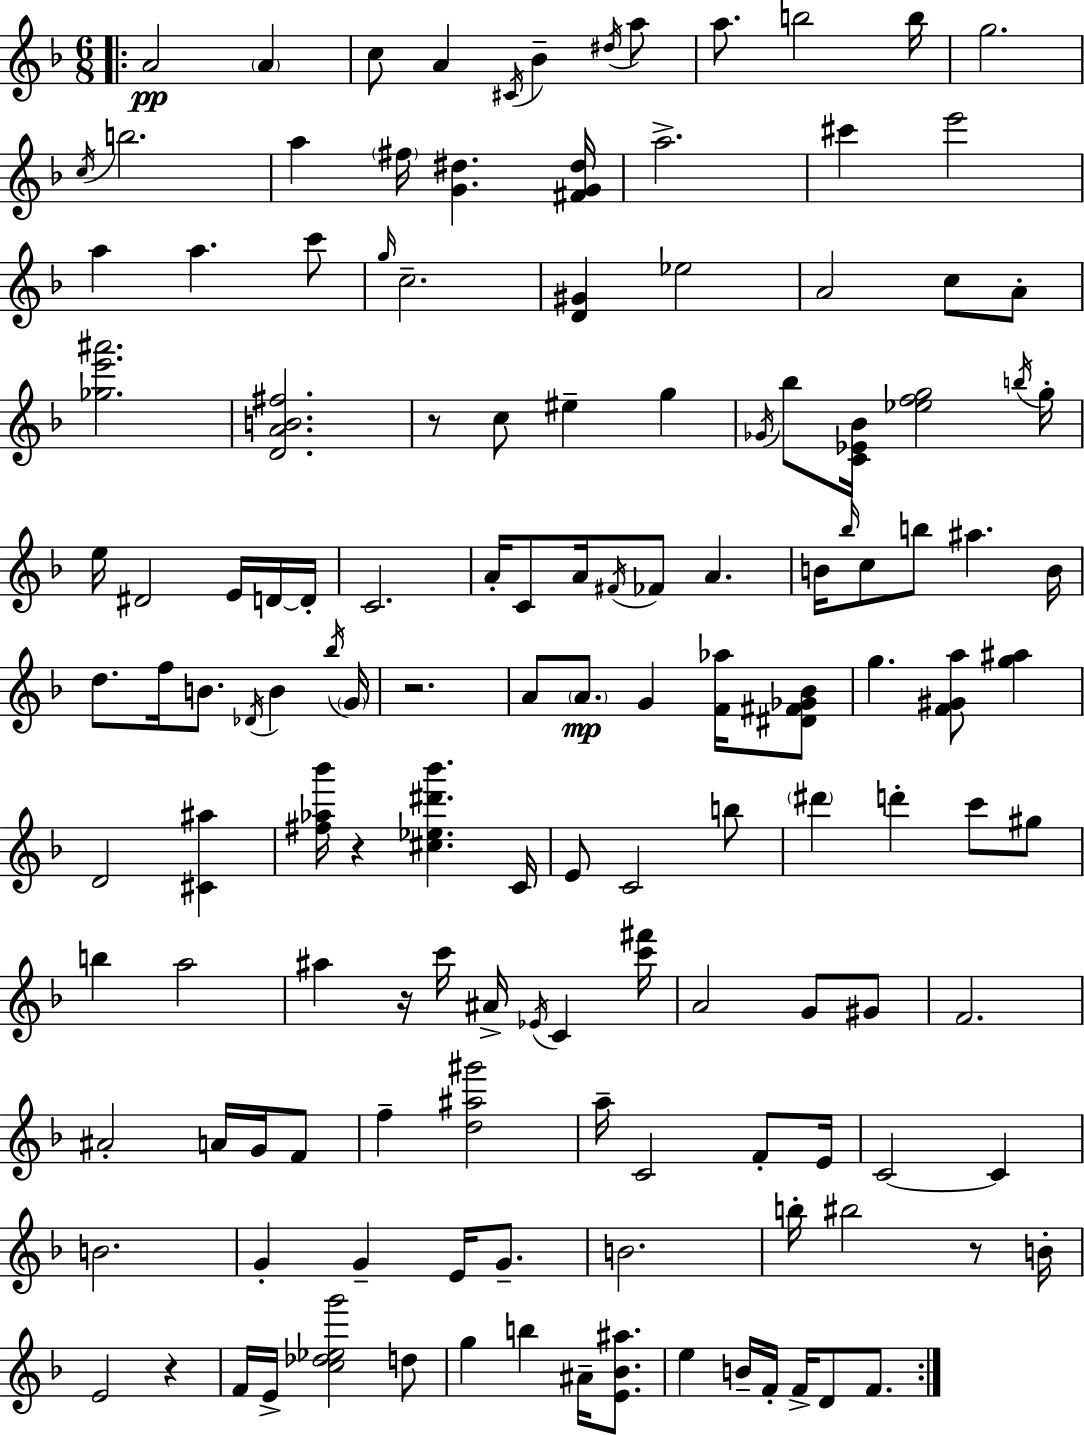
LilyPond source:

{
  \clef treble
  \numericTimeSignature
  \time 6/8
  \key d \minor
  \repeat volta 2 { \bar ".|:" a'2\pp \parenthesize a'4 | c''8 a'4 \acciaccatura { cis'16 } bes'4-- \acciaccatura { dis''16 } a''8 | a''8. b''2 b''16 | g''2. | \break \acciaccatura { c''16 } b''2. | a''4 \parenthesize fis''16 <g' dis''>4. <fis' g' dis''>16 | a''2.-> | cis'''4 e'''2 | \break a''4 a''4. c'''8 | \grace { g''16 } c''2.-- | <d' gis'>4 ees''2 | a'2 c''8 a'8-. | \break <ges'' e''' ais'''>2. | <d' a' b' fis''>2. | r8 c''8 eis''4-- g''4 | \acciaccatura { ges'16 } bes''8 <c' ees' bes'>16 <ees'' f'' g''>2 \acciaccatura { b''16 } g''16-. | \break e''16 dis'2 e'16 d'16~ d'16-. | c'2. | a'16-. c'8 a'16 \acciaccatura { fis'16 } fes'8 a'4. | b'16 \grace { bes''16 } c''8 b''8 ais''4. b'16 | \break d''8. f''16 b'8. \acciaccatura { des'16 } b'4 \acciaccatura { bes''16 } \parenthesize g'16 | r2. | a'8 \parenthesize a'8.\mp g'4 <f' aes''>16 <dis' fis' ges' bes'>8 | g''4. <f' gis' a''>8 <g'' ais''>4 | \break d'2 <cis' ais''>4 | <fis'' aes'' bes'''>16 r4 <cis'' ees'' dis''' bes'''>4. c'16 | e'8 c'2 b''8 | \parenthesize dis'''4 d'''4-. c'''8 gis''8 | \break b''4 a''2 | ais''4 r16 c'''16 ais'16-> \acciaccatura { ees'16 } c'4 <c''' fis'''>16 | a'2 g'8 gis'8 | f'2. | \break ais'2-. a'16 g'16 f'8 | f''4-- <d'' ais'' gis'''>2 | a''16-- c'2 f'8-. e'16 | c'2~ c'4 | \break b'2. | g'4-. g'4-- e'16 g'8.-- | b'2. | b''16-. bis''2 r8 b'16-. | \break e'2 r4 | f'16 e'16-> <c'' des'' ees'' g'''>2 d''8 | g''4 b''4 ais'16-- <e' bes' ais''>8. | e''4 b'16-- f'16-. f'16-> d'8 f'8. | \break }
}